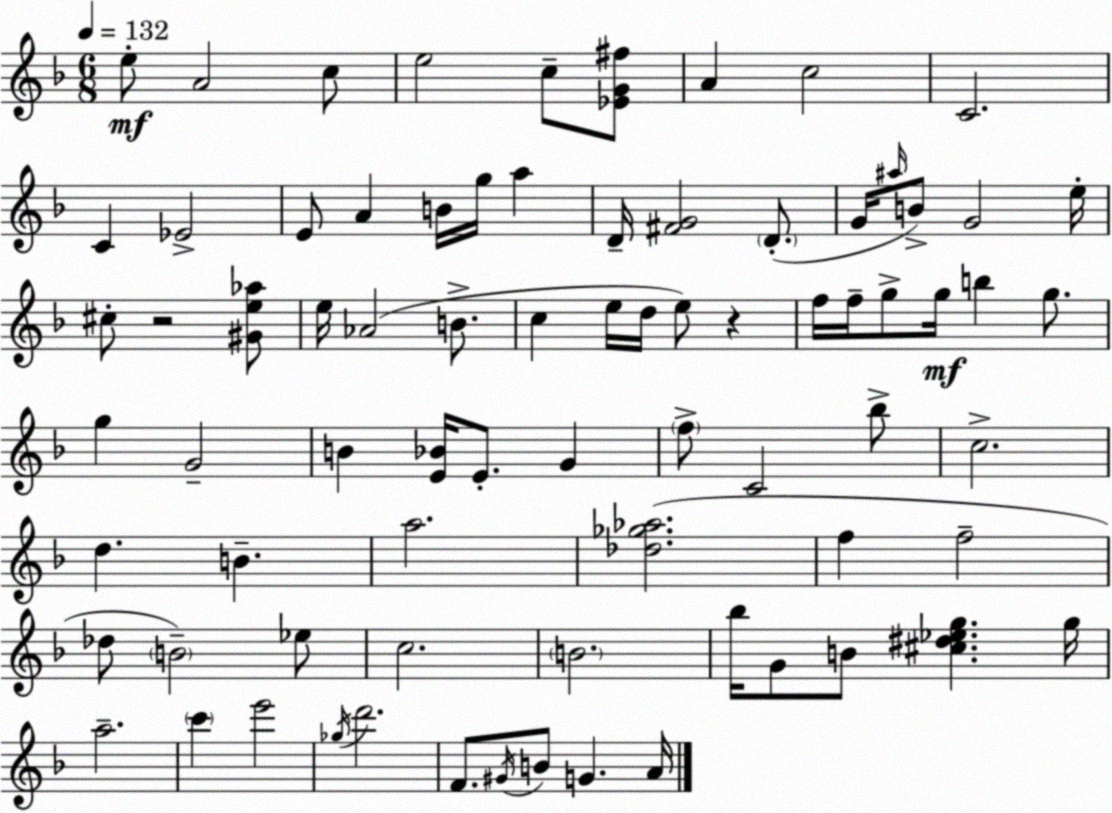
X:1
T:
M:6/8
L:1/8
Q:1/4=132
K:Dm
!mf!.e A4 c | e4 !tenuto!c [_EG^f] | A2 c4 | C6 |
C2 !accent!_E4 | E A2 =B/2 g/2 a2 | !tenuto!D/2 [^FG]4 (.D3/2 | G/2 {^a/2} !accent!=B) G4 .e/2 |
.^c z4 [^Ge_a] | e/2 (_A4 !accent!=B3/2 | c2 e/2 d/2 e) z2 | f/2 !tenuto!f/2 !accent!g !mf!g/2 =b2 g3/2 |
g2 !tenuto!G4 | =B2 [E_B]/2 .E3/2 G2 | !accent!f C4 !accent!b | !accent!c6 |
d3 !tenuto!=B3 | a6 | ([_d_g_a]6 | f2 !tenuto!f4 |
_d !tenuto!=B4) _e | c6 | =B6 | b/2 G =B [^c^d_eg]3 g/2 |
!tenuto!a6 | c'2 e'4 | {/_g/2} d'6 | F3/2 {/^G/2} =B =G3 A/2 |]